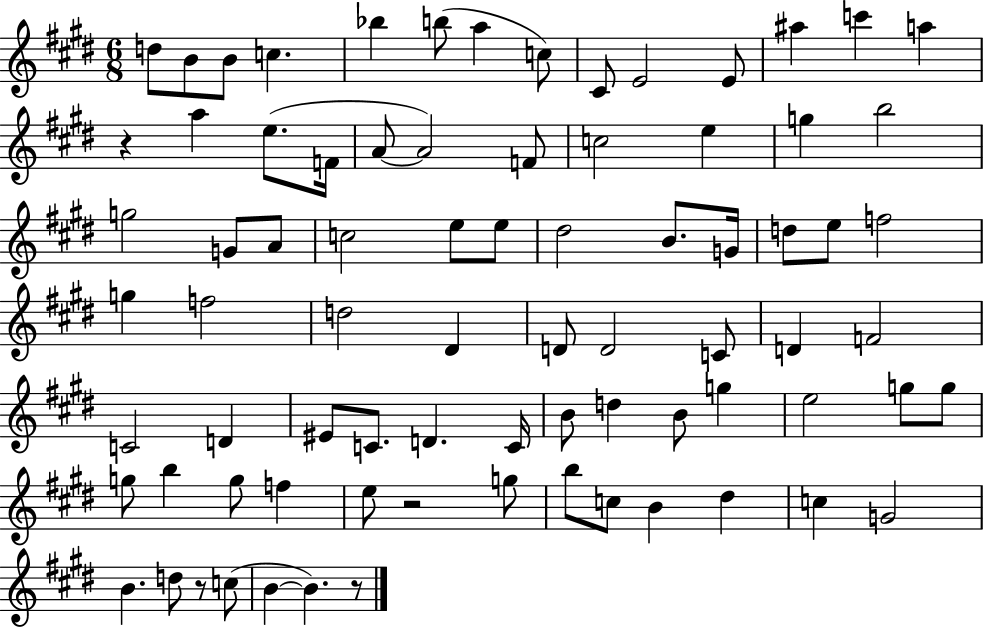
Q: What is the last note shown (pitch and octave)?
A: B4